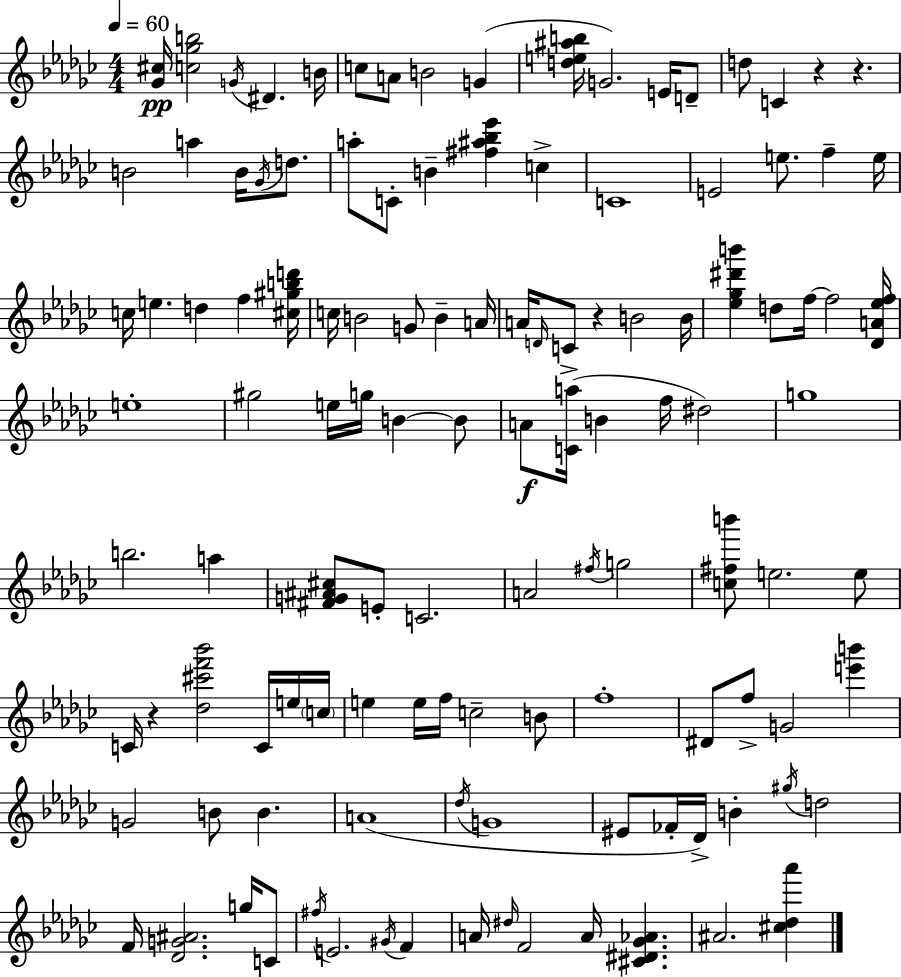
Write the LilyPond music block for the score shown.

{
  \clef treble
  \numericTimeSignature
  \time 4/4
  \key ees \minor
  \tempo 4 = 60
  <ges' cis''>16\pp <c'' ges'' b''>2 \acciaccatura { g'16 } dis'4. b'16 | c''8 a'8 b'2 g'4( | <d'' e'' ais'' b''>16 g'2.) e'16 d'8-- | d''8 c'4 r4 r4. | \break b'2 a''4 b'16 \acciaccatura { ges'16 } d''8. | a''8-. c'8-. b'4-- <fis'' ais'' bes'' ees'''>4 c''4-> | c'1 | e'2 e''8. f''4-- e''16 | \break c''16 e''4. d''4 f''4 <cis'' gis'' b'' d'''>16 | c''16 b'2 g'8 b'4-- a'16 | a'16 \grace { d'16 } c'8-> r4 b'2 b'16 | <ees'' ges'' dis''' b'''>4 d''8 f''16~ f''2 <des' a' ees'' f''>16 | \break e''1-. | gis''2 e''16 g''16 b'4~ b'8 | a'8\f <c' a''>16( b'4 f''16 dis''2) | g''1 | \break b''2. a''4 | <fis' g' ais' cis''>8 e'8-. c'2. | a'2 \acciaccatura { fis''16 } g''2 | <c'' fis'' b'''>8 e''2. e''8 | \break c'16 r4 <des'' cis''' f''' bes'''>2 c'16 e''16 \parenthesize c''16 | e''4 e''16 f''16 c''2-- b'8 | f''1-. | dis'8 f''8-> g'2 <e''' b'''>4 | \break g'2 b'8 b'4. | a'1( | \acciaccatura { des''16 } g'1 | eis'8 fes'16-. des'16->) b'4-. \acciaccatura { gis''16 } d''2 | \break f'16 <des' g' ais'>2. g''16 c'8 | \acciaccatura { fis''16 } e'2. \acciaccatura { gis'16 } f'4 | a'16 \grace { dis''16 } f'2 a'16 <cis' dis' ges' aes'>4. | ais'2. <cis'' des'' aes'''>4 | \break \bar "|."
}